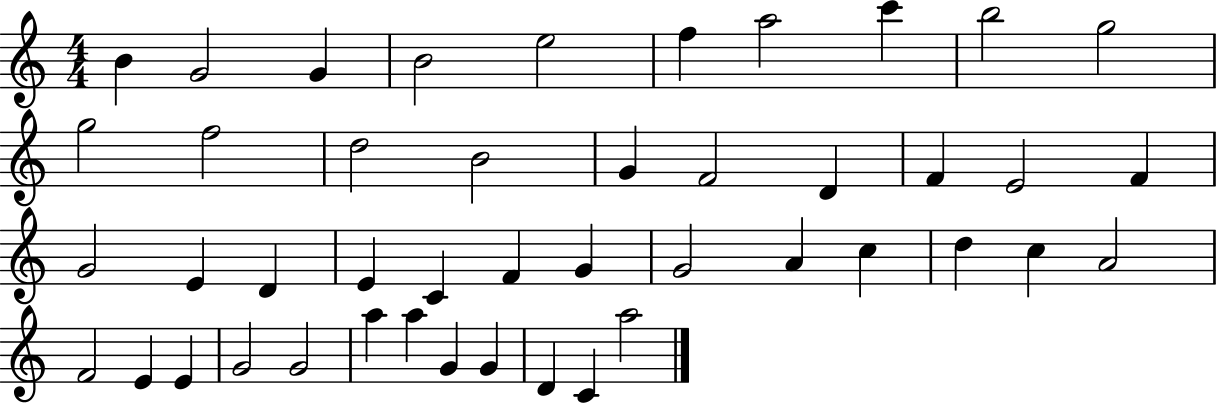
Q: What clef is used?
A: treble